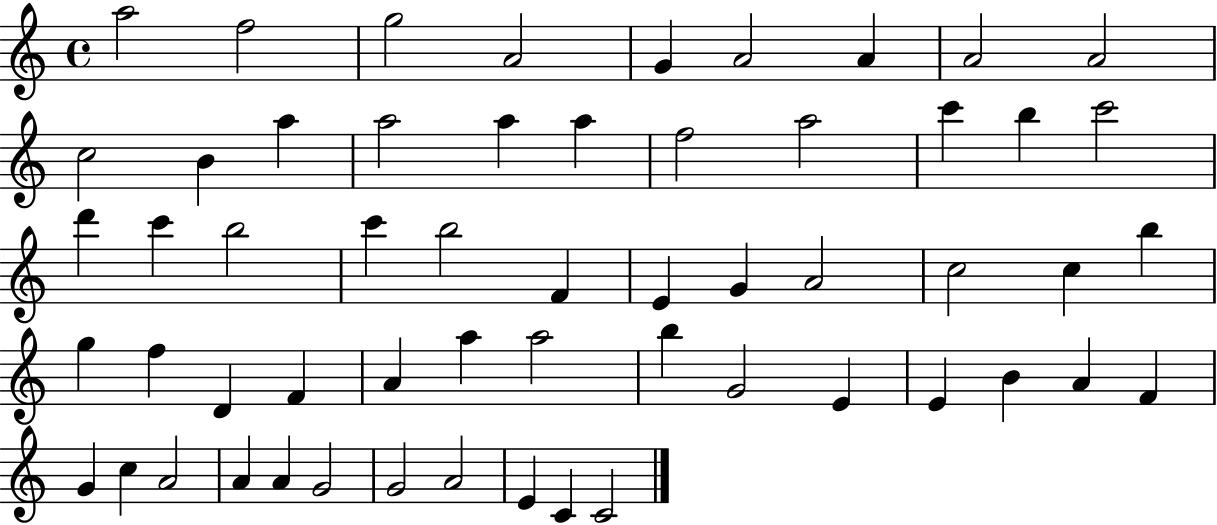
{
  \clef treble
  \time 4/4
  \defaultTimeSignature
  \key c \major
  a''2 f''2 | g''2 a'2 | g'4 a'2 a'4 | a'2 a'2 | \break c''2 b'4 a''4 | a''2 a''4 a''4 | f''2 a''2 | c'''4 b''4 c'''2 | \break d'''4 c'''4 b''2 | c'''4 b''2 f'4 | e'4 g'4 a'2 | c''2 c''4 b''4 | \break g''4 f''4 d'4 f'4 | a'4 a''4 a''2 | b''4 g'2 e'4 | e'4 b'4 a'4 f'4 | \break g'4 c''4 a'2 | a'4 a'4 g'2 | g'2 a'2 | e'4 c'4 c'2 | \break \bar "|."
}